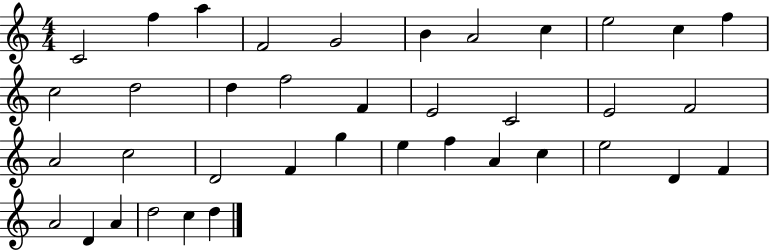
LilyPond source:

{
  \clef treble
  \numericTimeSignature
  \time 4/4
  \key c \major
  c'2 f''4 a''4 | f'2 g'2 | b'4 a'2 c''4 | e''2 c''4 f''4 | \break c''2 d''2 | d''4 f''2 f'4 | e'2 c'2 | e'2 f'2 | \break a'2 c''2 | d'2 f'4 g''4 | e''4 f''4 a'4 c''4 | e''2 d'4 f'4 | \break a'2 d'4 a'4 | d''2 c''4 d''4 | \bar "|."
}